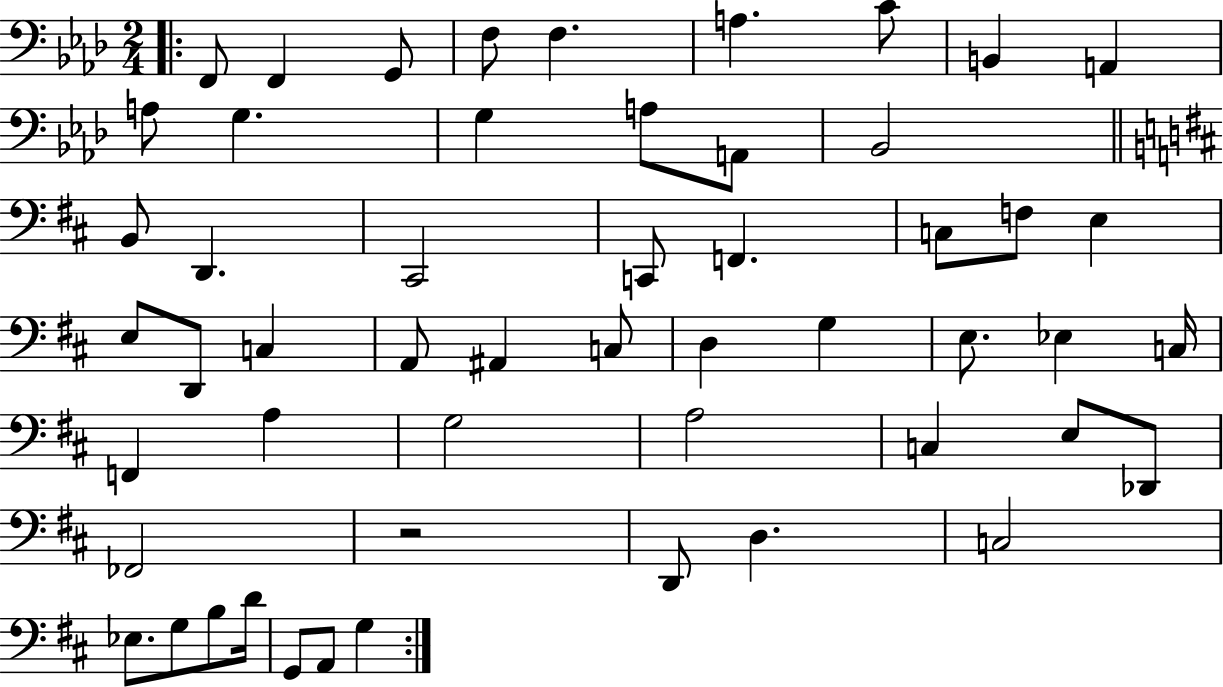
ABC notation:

X:1
T:
M:2/4
L:1/8
K:Ab clef=bass
|: F,, F,,2 G,, | F, F,3 | =A,3 C | =B,,2 =A,,2 |
=A, G,3 | G,2 =A, =A,, | B,,4 ||
K:D clef=bass
B,, D,,3 | C,,4 | =C,, =F,,3 | =C, =F, E,2 |
E, D,, =C,2 | A,, ^A,,2 =C, | D,2 G,2 | E,3/2 _E,2 =C,/2 |
=F,,2 A,2 | G,4 | A,4 | =C,2 E, _D,, |
_F,,4 | z4 | D,, D,3 | =C,4 |
_E,3/2 G, B, D/2 | G,, A,, G,2 :|